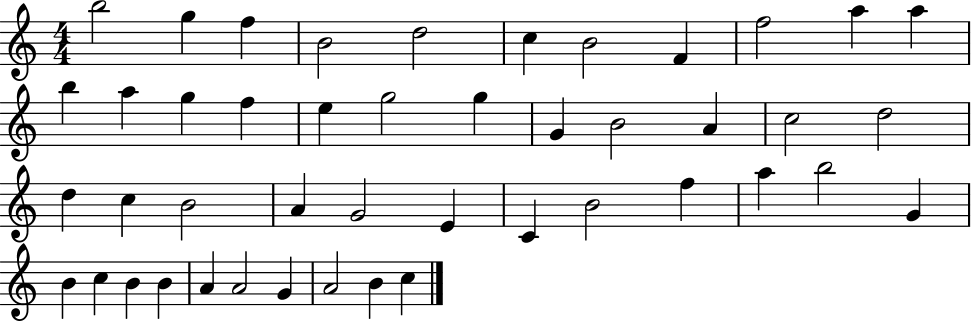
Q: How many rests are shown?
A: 0